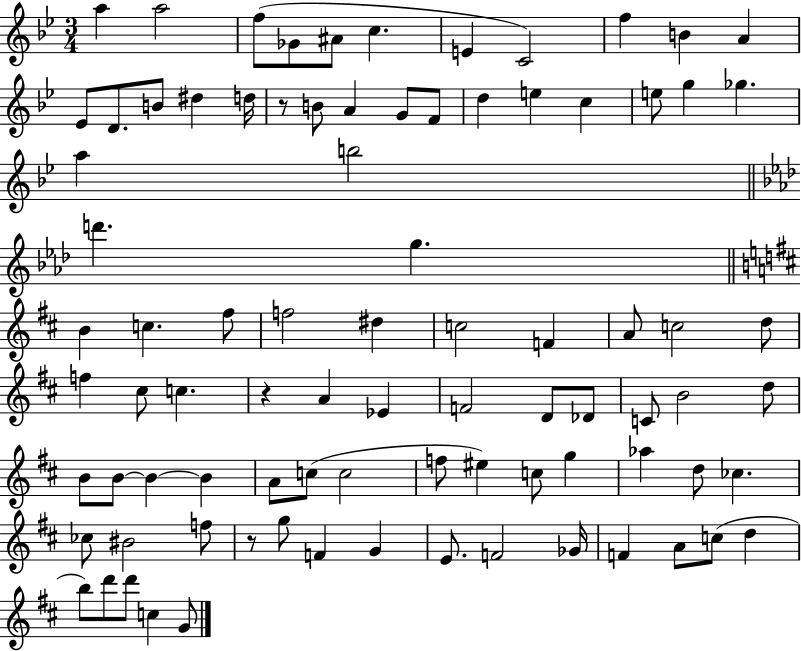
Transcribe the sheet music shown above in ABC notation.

X:1
T:
M:3/4
L:1/8
K:Bb
a2 a4 | (f _G ^A c3 | =E2 C4) | f2 =B2 A2 |
E D3/2 =B ^d2 =d/2 | z =B A2 G F | d2 =e2 c2 | =e g2 _g3 |
a2 =b4 ||
K:Fm
=d'3 g3 ||
K:D
B2 =c3 f | =f4 ^d2 | =c4 =F2 | A =c4 d |
=f2 c =c3 | z2 A2 _E2 | =F4 D _D | =C B4 d |
B B- B2- B2 | A (=c =c4 | =f ^e2) =c g2 | _a2 d _c3 |
_c ^B4 =f | z g =F2 G2 | E3/2 =F4 _G/2 | =F2 A (=c d2 |
b) d' d' =c2 G |]